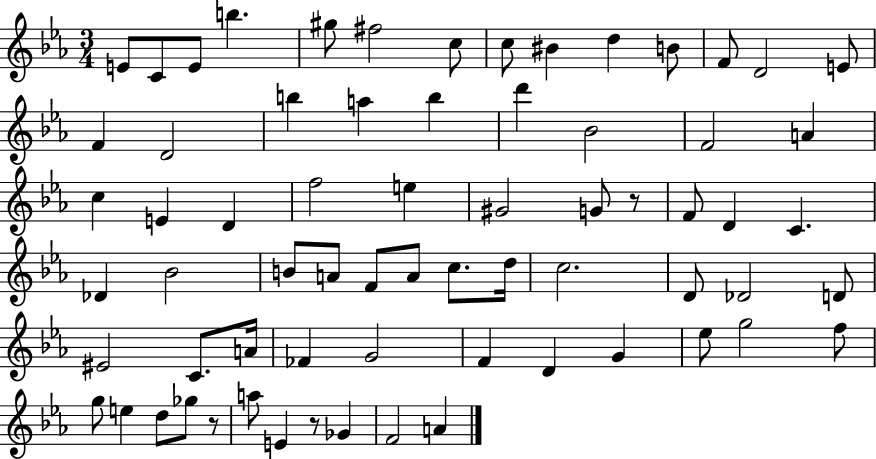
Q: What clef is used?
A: treble